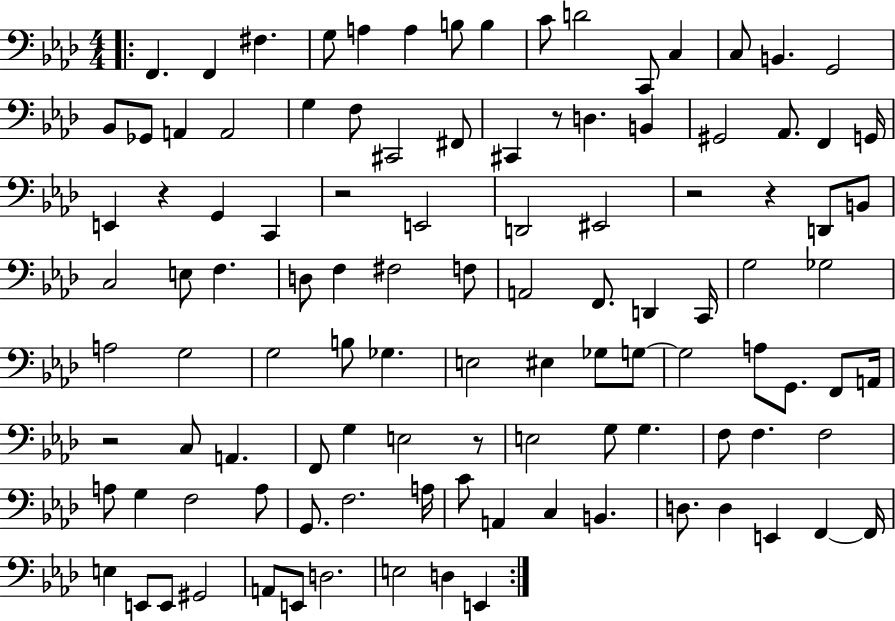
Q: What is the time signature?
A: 4/4